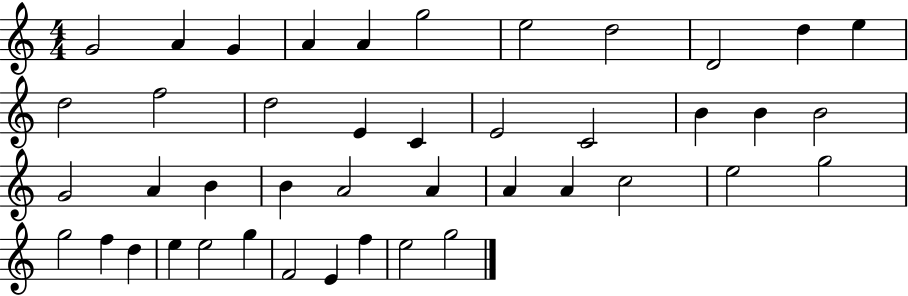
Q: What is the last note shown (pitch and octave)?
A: G5